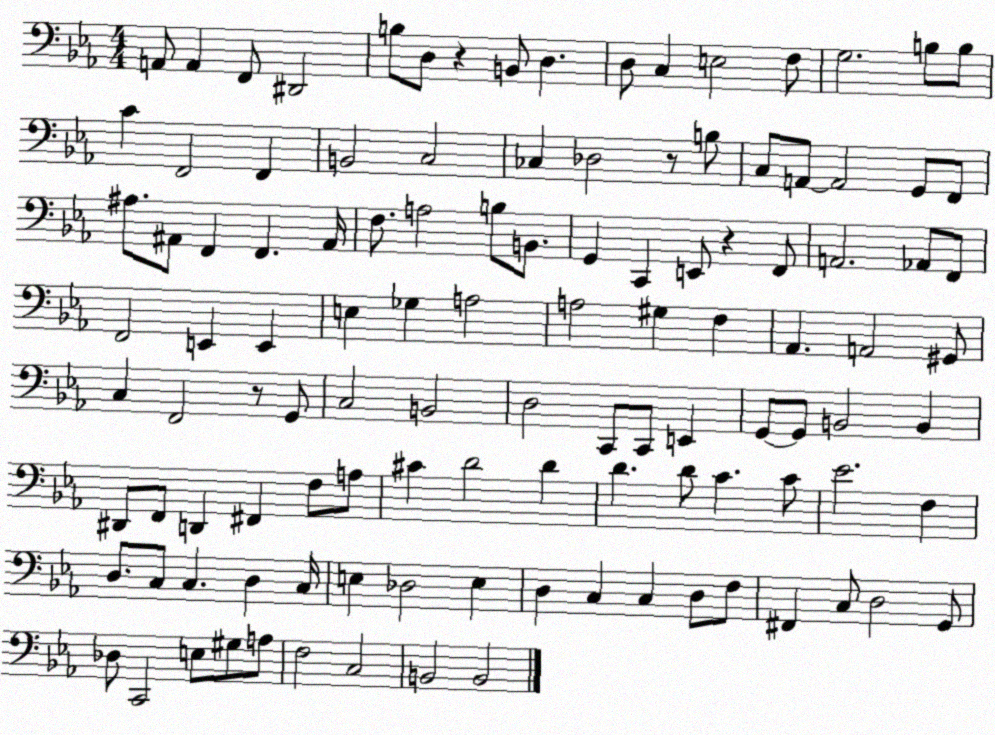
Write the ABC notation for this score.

X:1
T:
M:4/4
L:1/8
K:Eb clef=bass
=A,, =A,,2 F,, ^D,,4 | =B, D, z2 =B,, D,3 | D, C,2 =E,4 F, | G,6 =B, =B, |
C2 F,,4 F,,2 | =B,,4 C,4 | _C,2 _D,4 z =B, | C, =A,,- =A,,4 G,, F,, |
^A,3/2 ^A,, F,,2 F,,3 ^A,,/2 | F,3/2 =A,4 =B, =B,,3/2 | G,,2 C,,2 =E,, z2 F,, | =A,,6 _A,, F,, |
F,,4 =E,,2 =E,,2 | =E,2 _G,2 =A,4 | =A,4 ^G,2 F,2 | A,,3 =A,,4 ^G,, |
C,2 F,,4 z G,, | C,4 =B,,4 | D,4 C,, C,, =E,,2 | G,,- G,, =B,,4 =B,,2 |
^D,, F,, =D,,2 ^F,,2 =F, =A, | ^C2 D4 D2 | D3 D C3 C | E6 F,2 |
D,3/2 C, C,3 D,2 C,/2 | =E,2 _D,4 =E,2 | D,2 C,2 C,2 D, F, | ^F,,2 C, D,4 G,, |
_D, C,,4 =E, ^G, =A, | F,4 C,4 | =B,,4 =B,,4 |]